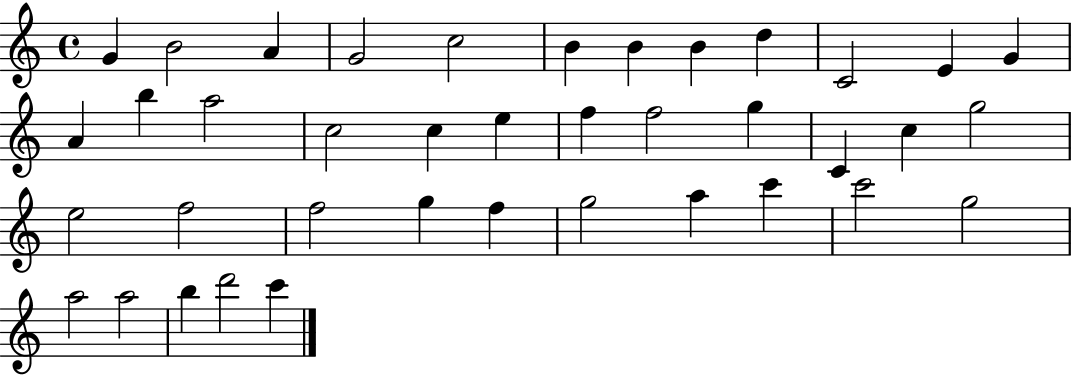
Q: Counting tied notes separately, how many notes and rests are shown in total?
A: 39